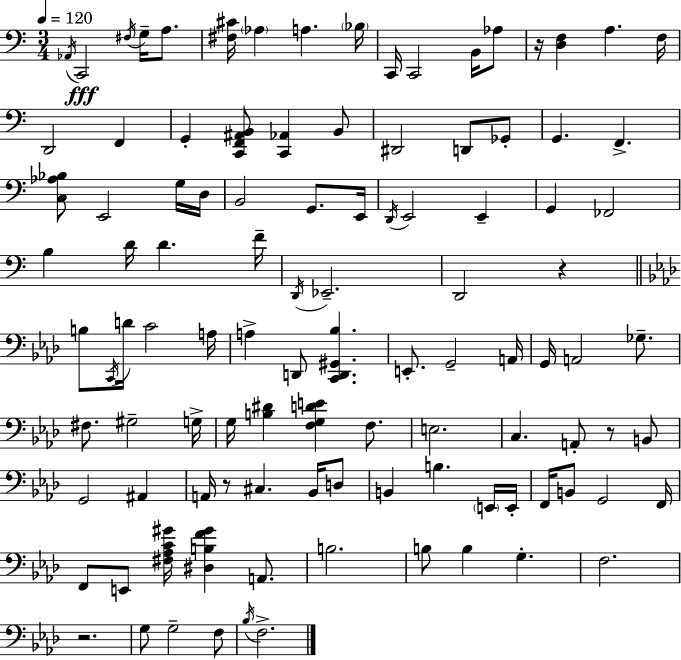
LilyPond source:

{
  \clef bass
  \numericTimeSignature
  \time 3/4
  \key a \minor
  \tempo 4 = 120
  \acciaccatura { aes,16 }\fff c,2 \acciaccatura { fis16 } g16-- a8. | <fis cis'>16 \parenthesize aes4 a4. \parenthesize bes16 | c,16 c,2 b,16 aes8 | r16 <d f>4 a4. f16 | \break d,2 f,4 | g,4-. <c, f, ais, b,>8 <c, aes,>4 b,8 | dis,2 d,8 ges,8-. | g,4. f,4.-> | \break <c aes bes>8 e,2 g16 d16 | b,2 g,8. e,16 | \acciaccatura { d,16 } e,2 e,4-- | g,4 fes,2 | \break b4 d'16 d'4. f'16-- | \acciaccatura { d,16 } ees,2.-- | d,2 r4 | \bar "||" \break \key f \minor b8 \acciaccatura { c,16 } d'16 c'2 a16 | a4-> d,8 <c, d, gis, bes>4. | e,8.-. g,2-- a,16 | g,16 a,2 ges8.-- | \break fis8. gis2-- g16-> | g16 <b dis'>4 <f g d' e'>4 f8. | e2. | c4. a,8-. r8 b,8 | \break g,2 ais,4 | a,16 r8 cis4. bes,16 d8 | b,4 b4. \parenthesize e,16 e,16-. | f,16 b,8 g,2 f,16 | \break f,8 e,8 <fis aes c' gis'>16 <dis b f' gis'>4 a,8. | b2. | b8 b4 g4.-. | f2. | \break r2. | g8 g2-- f8 | \acciaccatura { bes16 } f2.-> | \bar "|."
}